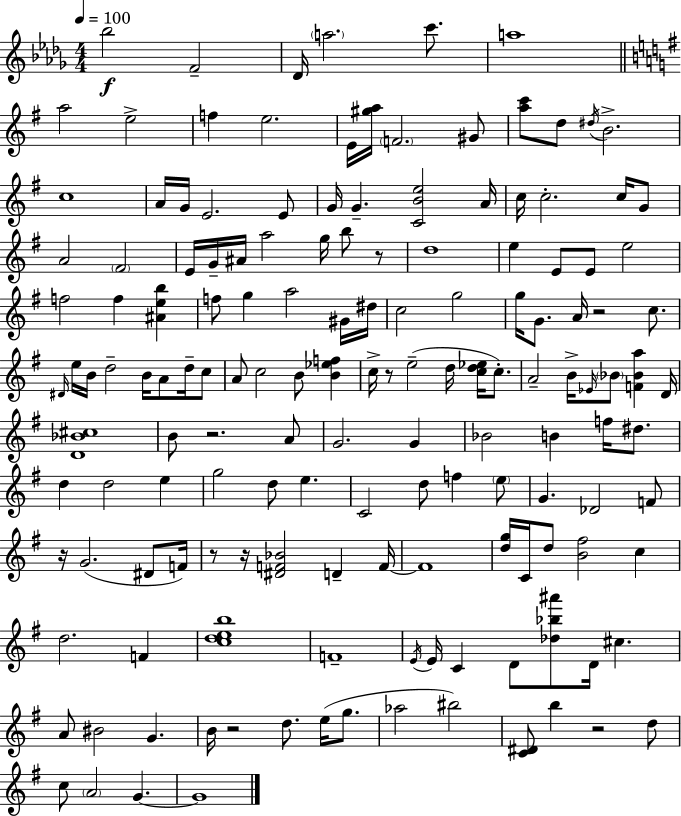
{
  \clef treble
  \numericTimeSignature
  \time 4/4
  \key bes \minor
  \tempo 4 = 100
  bes''2\f f'2-- | des'16 \parenthesize a''2. c'''8. | a''1 | \bar "||" \break \key g \major a''2 e''2-> | f''4 e''2. | e'16 <gis'' a''>16 \parenthesize f'2. gis'8 | <a'' c'''>8 d''8 \acciaccatura { dis''16 } b'2.-> | \break c''1 | a'16 g'16 e'2. e'8 | g'16 g'4.-- <c' b' e''>2 a'16 | c''16 c''2.-. c''16 g'8 | \break a'2 \parenthesize fis'2 | e'16 g'16-- ais'16 a''2 g''16 b''8 r8 | d''1 | e''4 e'8 e'8 e''2 | \break f''2 f''4 <ais' e'' b''>4 | f''8 g''4 a''2 gis'16 dis''16 | c''2 g''2 | g''16 g'8. a'16 r2 c''8. | \break \grace { dis'16 } e''16 b'16 d''2-- b'16 a'8 d''16-- c''8 | a'8 c''2 b'8 <b' ees'' f''>4 | c''16-> r8 e''2--( d''16 <c'' d'' ees''>16 c''8.-.) | a'2-- b'16-> \grace { ees'16 } \parenthesize bes'8 <f' bes' a''>4 d'16 | \break <d' bes' cis''>1 | b'8 r2. a'8 | g'2. g'4 | bes'2 b'4 f''16 dis''8. | \break d''4 d''2 e''4 | g''2 d''8 e''4. | c'2 d''8 f''4 \parenthesize e''8 | g'4. des'2 f'8 | \break r16 g'2.( dis'8 f'16) | r8 r16 <dis' f' bes'>2 d'4-- f'16~ | f'1 | <d'' g''>16 c'16 d''8 <b' fis''>2 c''4 | \break d''2. f'4 | <c'' d'' e'' b''>1 | f'1-- | \acciaccatura { e'16 } e'16 c'4 d'8 <des'' bes'' ais'''>8 d'16 cis''4. | \break a'8 bis'2 g'4. | b'16 r2 d''8. e''16( g''8. | aes''2 bis''2) | <c' dis'>8 b''4 r2 d''8 | \break c''8 \parenthesize a'2 g'4.~ | g'1 | \bar "|."
}